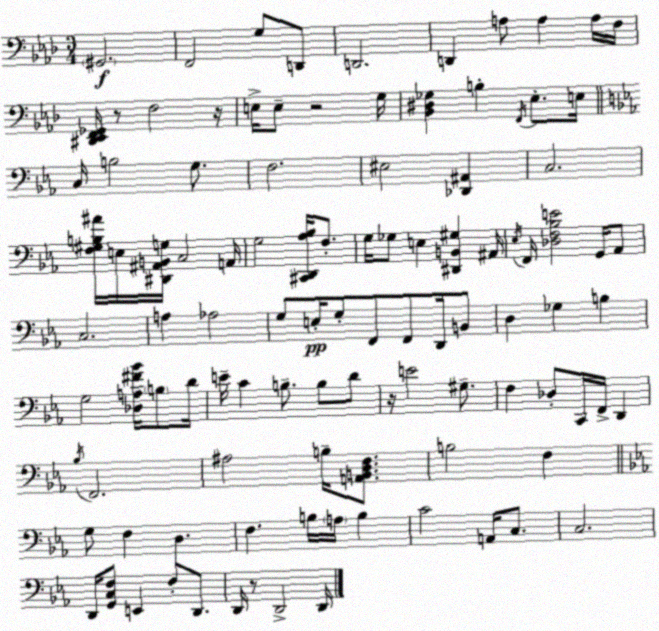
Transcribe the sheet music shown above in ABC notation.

X:1
T:
M:3/4
L:1/8
K:Fm clef=bass
!f!^G,,6 | F,,4 G, =D,, | =D,,6 | =D,,2 =A, =A,2 =A,/2 F,/2 |
[^D,,E,,F,,_G,,]/2 z F,4 z/2 | !accent!=E,/2 !tenuto!=E, z4 G,/2 | [B,,^D,_G,]2 .=B,2 {/F,,/2} .E,3/2 =E,/2 ||
K:Eb clef=bass
C,/2 =B,4 G,3/2 | F,6 | ^E,4 [_D,,^A,,]2 | C,6 |
[F,^G,=B,^A]/2 =E,/2 [^D,,^A,,=B,,=G,]/2 C,4 =A,,/2 | G,4 [^C,,D,,A,B,]/2 .F,3/2 | G,/2 _G, =E,2 [^D,,=B,,^G,]2 ^A,,/2 | {/E,/2} F,,/2 [_D,F,B,=E]4 G,,/2 A,, |
C,6 | =A,2 _A,4 | G, !pp!.=E,/2 .G, F,, F,, D,,/2 =B,, | D,2 _G,2 =B,2 |
G,4 [_D,=A,^FB]/2 =B, =D/2 | !tenuto!=E/2 C2 !tenuto!=B,3/2 =B, D | z/2 =E4 !tenuto!^G,3/2 | F,2 ._D, C,,/2 !accent!F,,/2 =D,,2 |
{/B,/2} F,,6 | ^A,4 !tenuto!=B,/2 [=A,,=B,,D,F,]3/2 | =B,4 F,2 ||
K:Eb clef=bass
G, F,2 D,3 | F,3 =B,/2 =A,/2 =B,2 | C4 =A,,/2 C,3/2 | C,6 |
D,,/2 [G,,C,F,] =E,,2 .F, D,,3/2 | D,,/2 z !accent!D,,4 D,,/2 |]